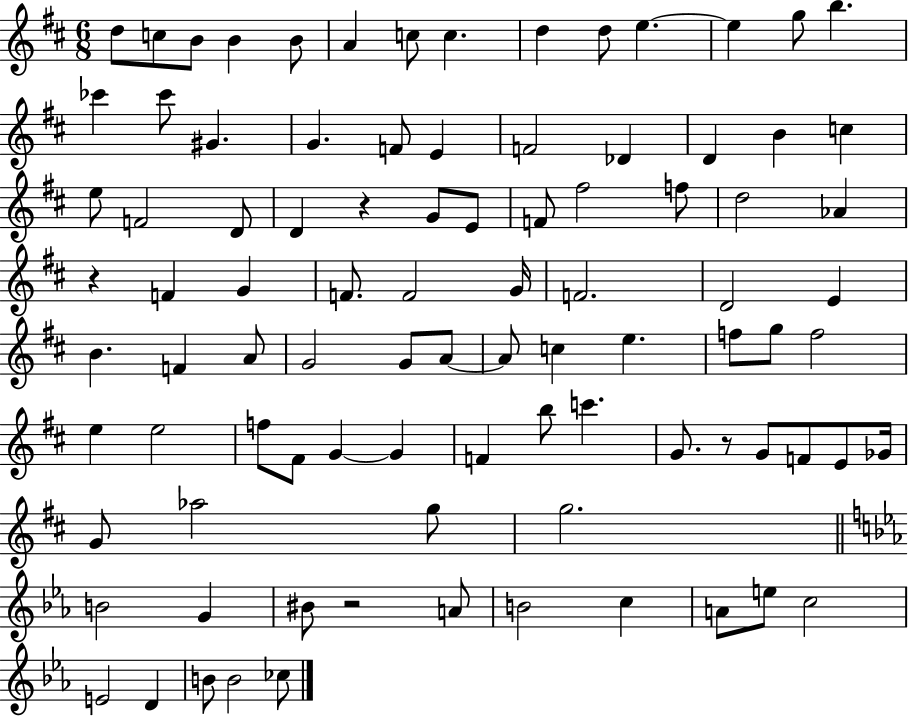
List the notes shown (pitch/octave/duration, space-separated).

D5/e C5/e B4/e B4/q B4/e A4/q C5/e C5/q. D5/q D5/e E5/q. E5/q G5/e B5/q. Cb6/q Cb6/e G#4/q. G4/q. F4/e E4/q F4/h Db4/q D4/q B4/q C5/q E5/e F4/h D4/e D4/q R/q G4/e E4/e F4/e F#5/h F5/e D5/h Ab4/q R/q F4/q G4/q F4/e. F4/h G4/s F4/h. D4/h E4/q B4/q. F4/q A4/e G4/h G4/e A4/e A4/e C5/q E5/q. F5/e G5/e F5/h E5/q E5/h F5/e F#4/e G4/q G4/q F4/q B5/e C6/q. G4/e. R/e G4/e F4/e E4/e Gb4/s G4/e Ab5/h G5/e G5/h. B4/h G4/q B#4/e R/h A4/e B4/h C5/q A4/e E5/e C5/h E4/h D4/q B4/e B4/h Cb5/e